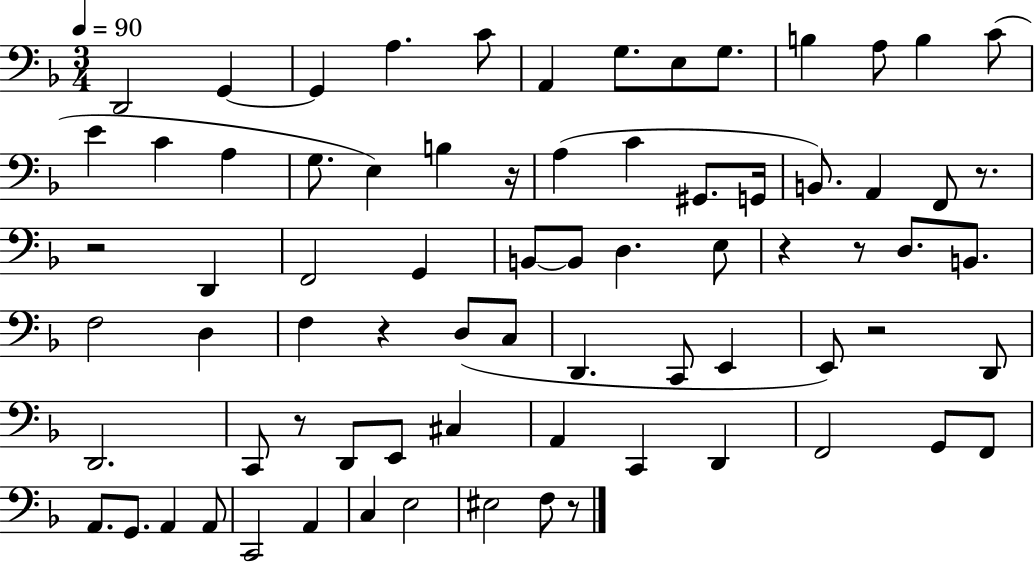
D2/h G2/q G2/q A3/q. C4/e A2/q G3/e. E3/e G3/e. B3/q A3/e B3/q C4/e E4/q C4/q A3/q G3/e. E3/q B3/q R/s A3/q C4/q G#2/e. G2/s B2/e. A2/q F2/e R/e. R/h D2/q F2/h G2/q B2/e B2/e D3/q. E3/e R/q R/e D3/e. B2/e. F3/h D3/q F3/q R/q D3/e C3/e D2/q. C2/e E2/q E2/e R/h D2/e D2/h. C2/e R/e D2/e E2/e C#3/q A2/q C2/q D2/q F2/h G2/e F2/e A2/e. G2/e. A2/q A2/e C2/h A2/q C3/q E3/h E#3/h F3/e R/e